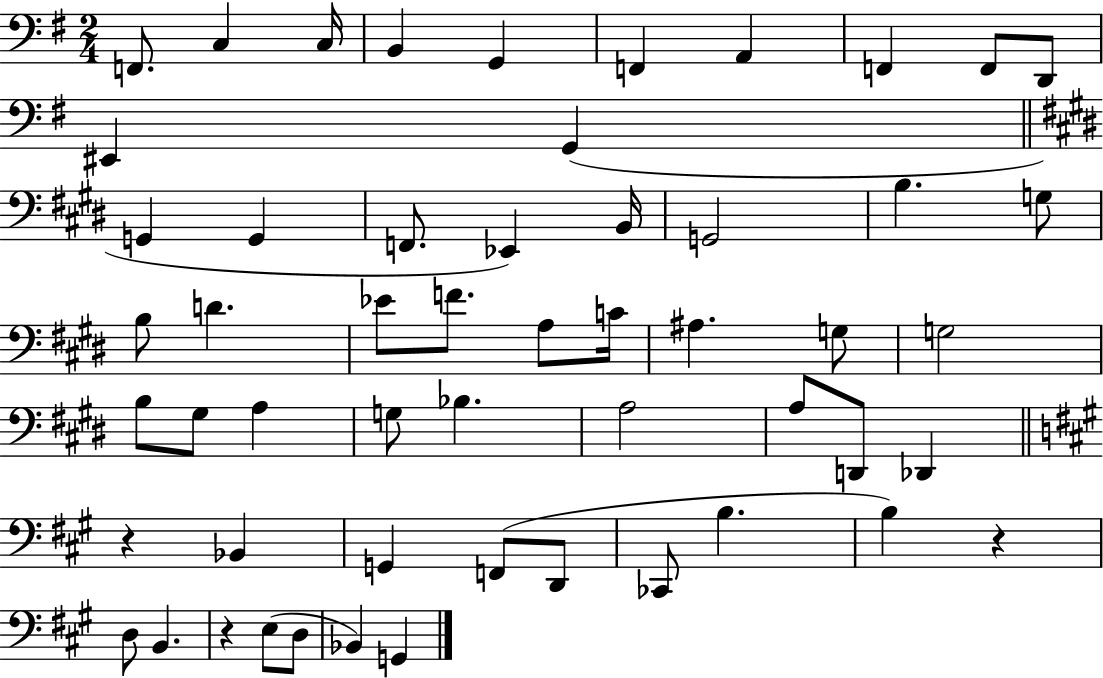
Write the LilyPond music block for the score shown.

{
  \clef bass
  \numericTimeSignature
  \time 2/4
  \key g \major
  f,8. c4 c16 | b,4 g,4 | f,4 a,4 | f,4 f,8 d,8 | \break eis,4 g,4( | \bar "||" \break \key e \major g,4 g,4 | f,8. ees,4) b,16 | g,2 | b4. g8 | \break b8 d'4. | ees'8 f'8. a8 c'16 | ais4. g8 | g2 | \break b8 gis8 a4 | g8 bes4. | a2 | a8 d,8 des,4 | \break \bar "||" \break \key a \major r4 bes,4 | g,4 f,8( d,8 | ces,8 b4. | b4) r4 | \break d8 b,4. | r4 e8( d8 | bes,4) g,4 | \bar "|."
}